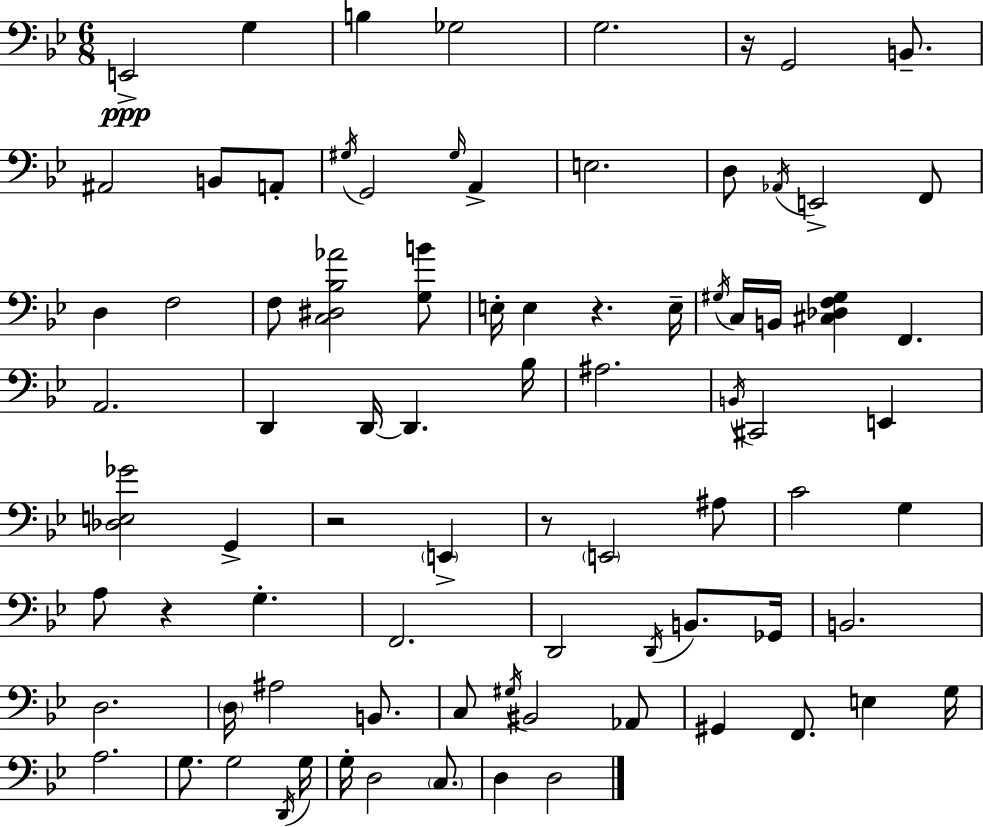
E2/h G3/q B3/q Gb3/h G3/h. R/s G2/h B2/e. A#2/h B2/e A2/e {G#3/s} G2/h {G#3/s} A2/q E3/h. D3/e {Ab2/s} E2/h F2/e D3/q F3/h F3/e [C3,D#3,Bb3,Ab4]/h [G3,B4]/e E3/s E3/q R/q. E3/s {G#3/s} C3/s B2/s [C#3,Db3,F3,G#3]/q F2/q. A2/h. D2/q D2/s D2/q. Bb3/s A#3/h. {B2/s} C#2/h E2/q [Db3,E3,Gb4]/h G2/q R/h E2/q R/e E2/h A#3/e C4/h G3/q A3/e R/q G3/q. F2/h. D2/h {D2/s} B2/e. Gb2/s B2/h. D3/h. D3/s A#3/h B2/e. C3/e {G#3/s} B#2/h Ab2/e G#2/q F2/e. E3/q G3/s A3/h. G3/e. G3/h {D2/s} G3/s G3/s D3/h C3/e. D3/q D3/h